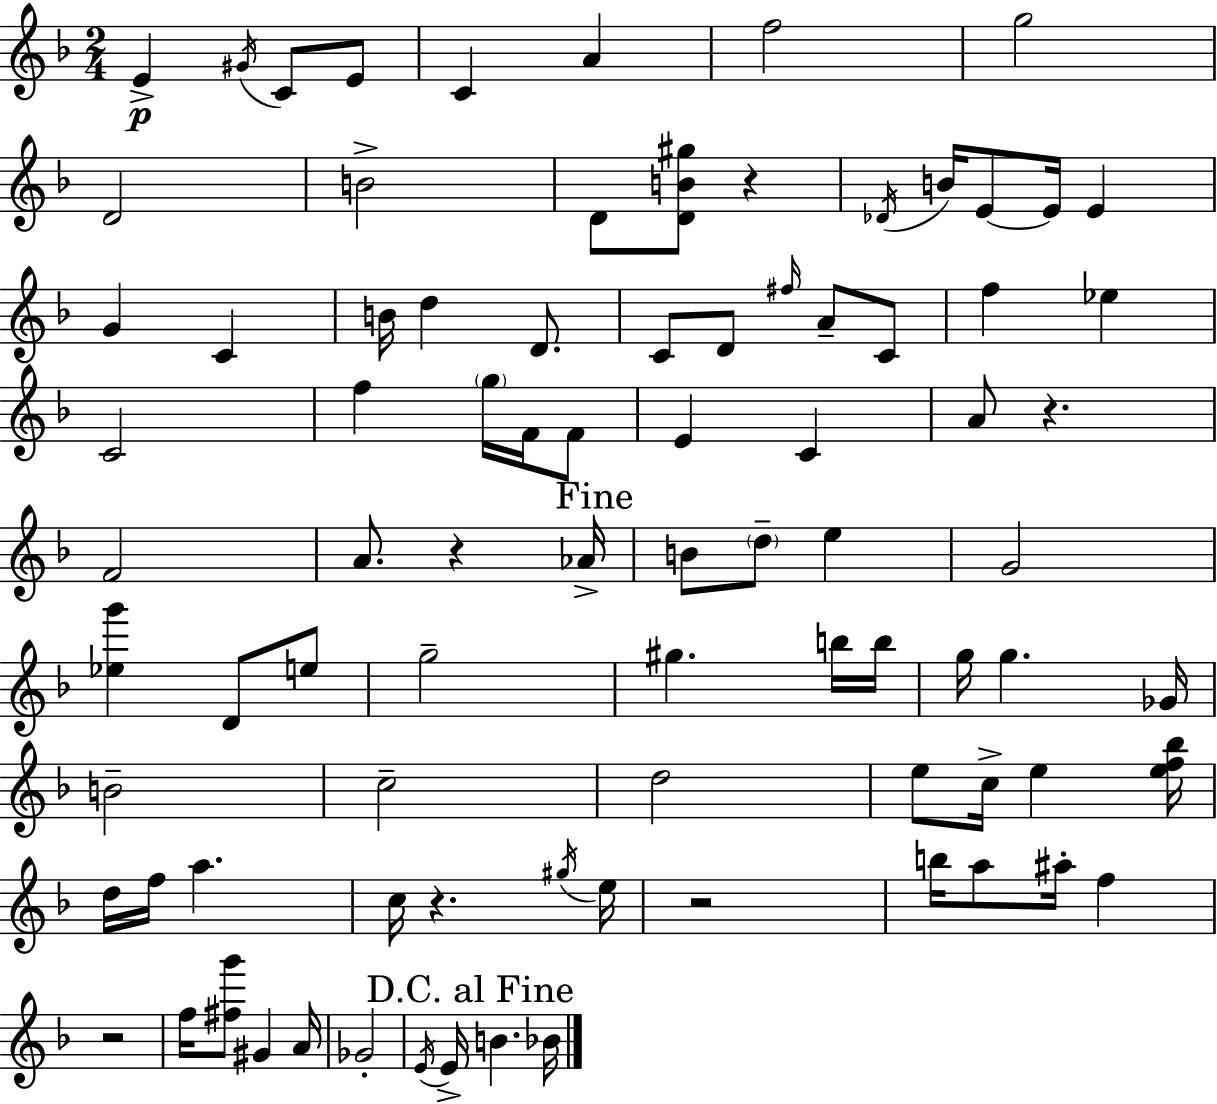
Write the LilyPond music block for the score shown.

{
  \clef treble
  \numericTimeSignature
  \time 2/4
  \key d \minor
  e'4->\p \acciaccatura { gis'16 } c'8 e'8 | c'4 a'4 | f''2 | g''2 | \break d'2 | b'2-> | d'8 <d' b' gis''>8 r4 | \acciaccatura { des'16 } b'16 e'8~ e'16 e'4 | \break g'4 c'4 | b'16 d''4 d'8. | c'8 d'8 \grace { fis''16 } a'8-- c'8 | f''4 ees''4 | \break c'2 | f''4 \parenthesize g''16 f'16 f'8 | e'4 c'4 | a'8 r4. | \break f'2 | a'8. r4 aes'16-> | \once \override Score.RehearsalMark.break-visibility = #begin-of-line-invisible \once \override Score.RehearsalMark.self-alignment-X = #RIGHT \mark "Fine" b'8 \parenthesize d''8-- e''4 | g'2 | \break <ees'' g'''>4 d'8 e''8 | g''2-- | gis''4. b''16 b''16 | g''16 g''4. ges'16 | \break b'2-- | c''2-- | d''2 | e''8 c''16-> e''4 <e'' f'' bes''>16 | \break d''16 f''16 a''4. | c''16 r4. \acciaccatura { gis''16 } e''16 | r2 | b''16 a''8 ais''16-. f''4 | \break r2 | f''16 <fis'' g'''>8 gis'4 a'16 | ges'2-. | \acciaccatura { e'16 } e'16-> b'4. bes'16 | \break \once \override Score.RehearsalMark.break-visibility = #begin-of-line-invisible \once \override Score.RehearsalMark.self-alignment-X = #RIGHT \mark "D.C. al Fine" \bar "|."
}